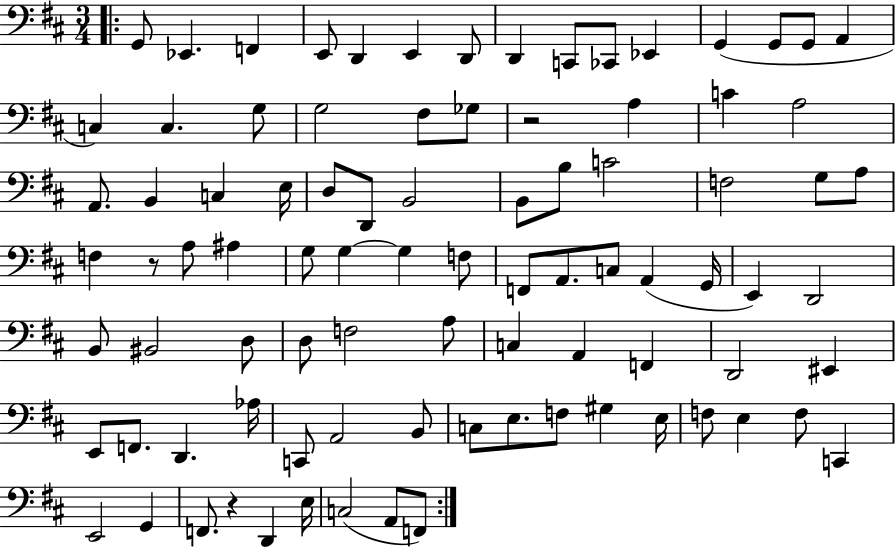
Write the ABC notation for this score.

X:1
T:
M:3/4
L:1/8
K:D clef=bass
|: G,, _E,,3 =F,,2 | E,, D,,2 E,,2 D,, | D,,2 =C,, _C,, _E,,2 | (G,,2 G,, G,, A,,2 |
=C,2) =C,3 G, | G,4 F, _G, | z4 A,2 | =C2 A,4 |
A,,3/2 B,,2 =C,2 E,/2 | D, D,, B,,4 | B,, B, =C4 | =F,4 G, A, |
=F,2 z A, ^A,2 | G, G,2- G,2 =F, | =F,, A,,3/2 =C, (A,,2 G,,/2 | E,,2) D,,4 |
B,, ^B,,4 D, | D, =F,4 A, | =C,2 A,,2 =F,,2 | D,,4 ^E,,2 |
E,, =F,,3/2 D,,3 _A,/2 | =C,, A,,4 B,, | =C, E,3/2 =F, ^G,2 E,/2 | =F, E,2 =F, =C,,2 |
E,,4 G,,2 | =F,,3/2 z2 D,,2 E,/2 | (=C,4 A,, =F,,) :|